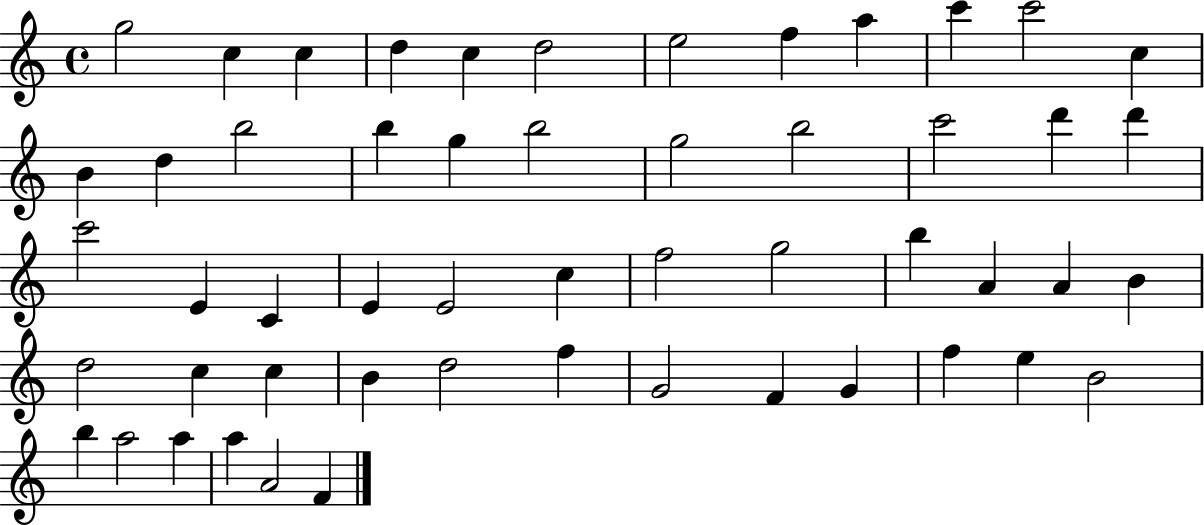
{
  \clef treble
  \time 4/4
  \defaultTimeSignature
  \key c \major
  g''2 c''4 c''4 | d''4 c''4 d''2 | e''2 f''4 a''4 | c'''4 c'''2 c''4 | \break b'4 d''4 b''2 | b''4 g''4 b''2 | g''2 b''2 | c'''2 d'''4 d'''4 | \break c'''2 e'4 c'4 | e'4 e'2 c''4 | f''2 g''2 | b''4 a'4 a'4 b'4 | \break d''2 c''4 c''4 | b'4 d''2 f''4 | g'2 f'4 g'4 | f''4 e''4 b'2 | \break b''4 a''2 a''4 | a''4 a'2 f'4 | \bar "|."
}